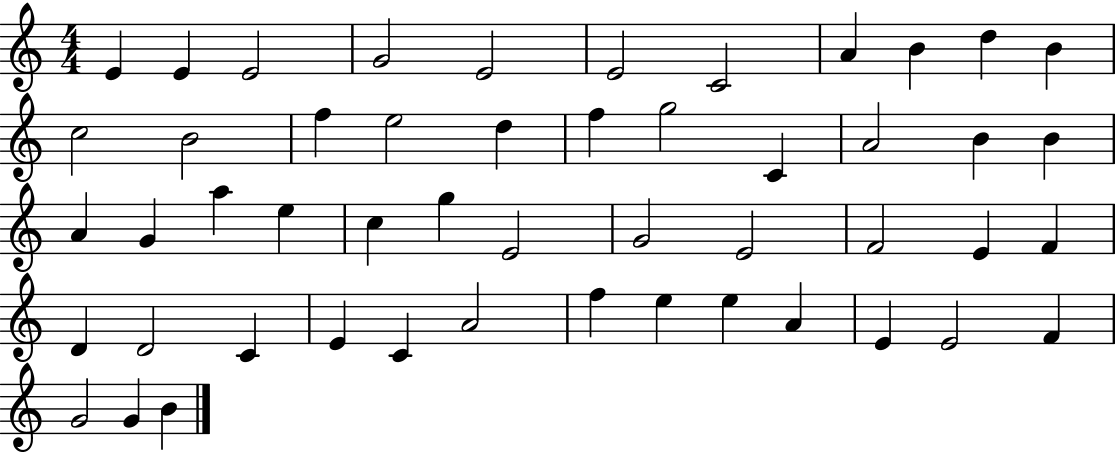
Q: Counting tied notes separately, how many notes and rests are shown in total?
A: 50